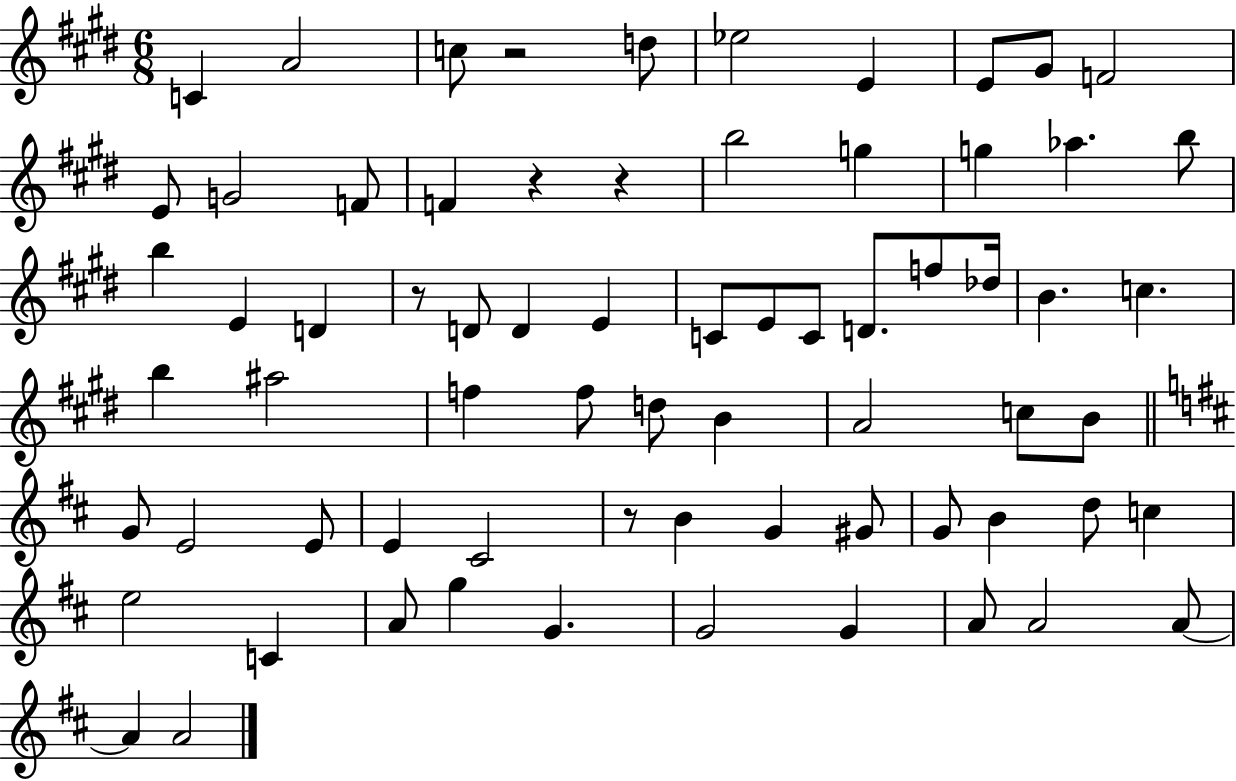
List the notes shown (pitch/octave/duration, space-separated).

C4/q A4/h C5/e R/h D5/e Eb5/h E4/q E4/e G#4/e F4/h E4/e G4/h F4/e F4/q R/q R/q B5/h G5/q G5/q Ab5/q. B5/e B5/q E4/q D4/q R/e D4/e D4/q E4/q C4/e E4/e C4/e D4/e. F5/e Db5/s B4/q. C5/q. B5/q A#5/h F5/q F5/e D5/e B4/q A4/h C5/e B4/e G4/e E4/h E4/e E4/q C#4/h R/e B4/q G4/q G#4/e G4/e B4/q D5/e C5/q E5/h C4/q A4/e G5/q G4/q. G4/h G4/q A4/e A4/h A4/e A4/q A4/h